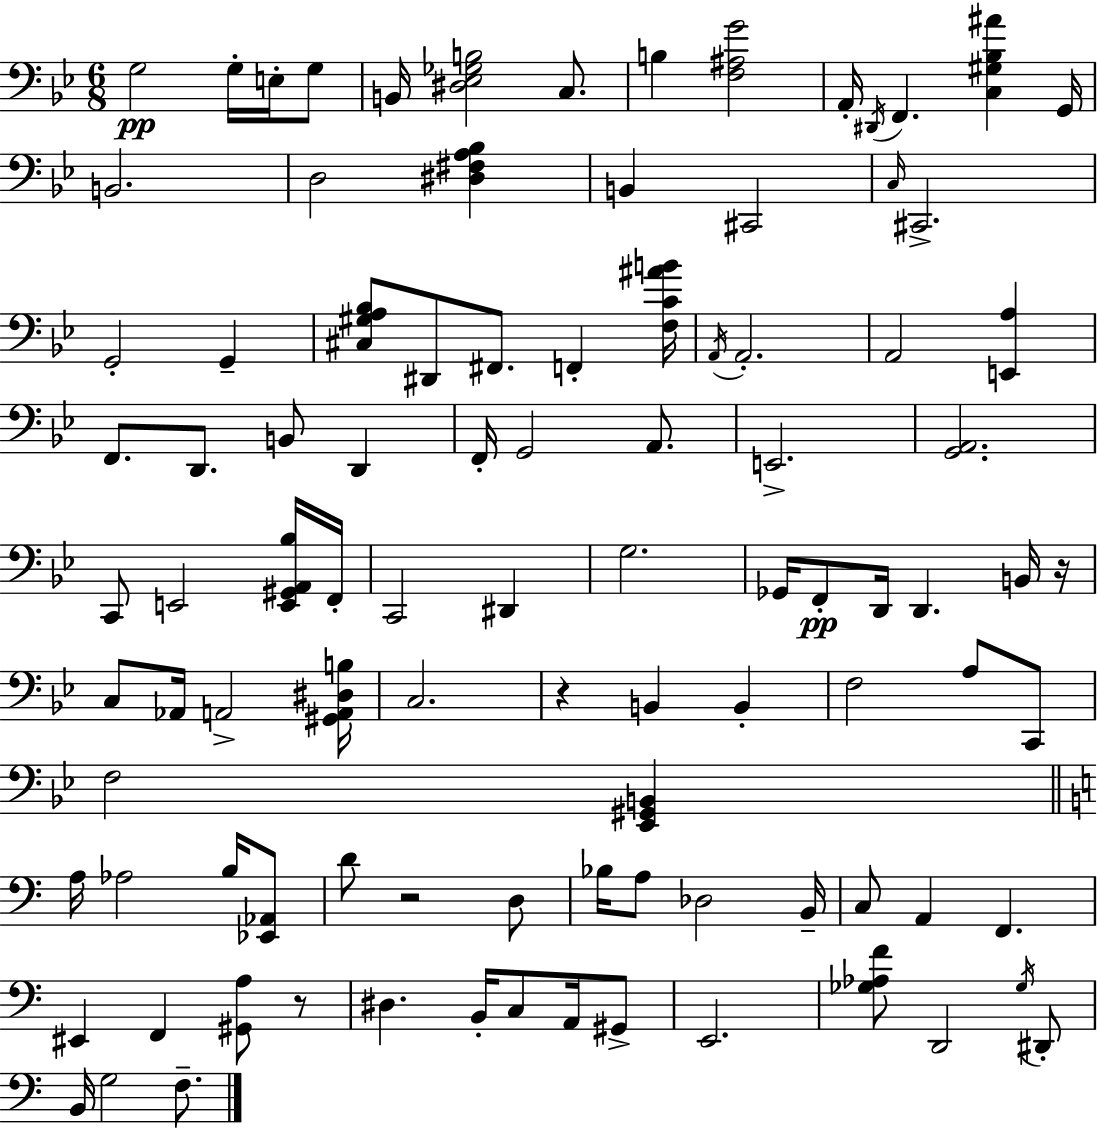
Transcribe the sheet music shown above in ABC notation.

X:1
T:
M:6/8
L:1/8
K:Gm clef=bass
!pp!G,4 .G,/2 .=E,/2 G, | =B,,/2 [^D,E,_G,=B,]4 C,3/2 | =B,2 [F,^A,G]4 | .A,,/2 {/^D,,/2} F,,3 [C,^G,B,^A]2 =G,,/2 |
=B,,6 | D,4 [^D,^F,A,B,]2 | =B,,2 ^C,,4 | {C,/2} !accent!^C,,6 |
.G,,4 !tenuto!G,,2 | [^C,^G,A,B,] ^D,, ^F,,3/2 .=F,,2 [=F,=C^A=B]/2 | {/A,,/2} .A,,6 | A,,4 [=E,,A,]2 |
F,,3/2 D,,3/2 =B,, D,,2 | .F,,/2 G,,4 A,,3/2 | !accent!=E,,6 | [G,,A,,]6 |
C,, =E,,4 [=E,,^G,,A,,B,]/2 .F,,/2 | C,,4 ^D,,2 | G,6 | _G,,/2 !pp!.F,, D,,/2 D,,3 =B,,/2 z/2 |
C, _A,,/2 !accent!=A,,4 [^G,,=A,,^D,=B,]/2 | C,6 | z2 =B,,2 .=B,,2 | F,4 A, C,, |
F,4 [E,,^G,,=B,,]2 ||
K:C clef=bass
A,/2 _A,4 B,/2 [_E,,_A,,] | D z4 D, | _B,/2 A, _D,4 !tenuto!=B,,/2 | C, A,,2 F,,3 |
^E,,2 F,,2 [^G,,A,] z | ^D,3 .B,,/2 C, A,,/2 !accent!^G,, | E,,6 | [_G,_A,F] D,,4 {/_G,/2} .^D,, |
B,,/2 G,4 !tenuto!F,3/2 |]